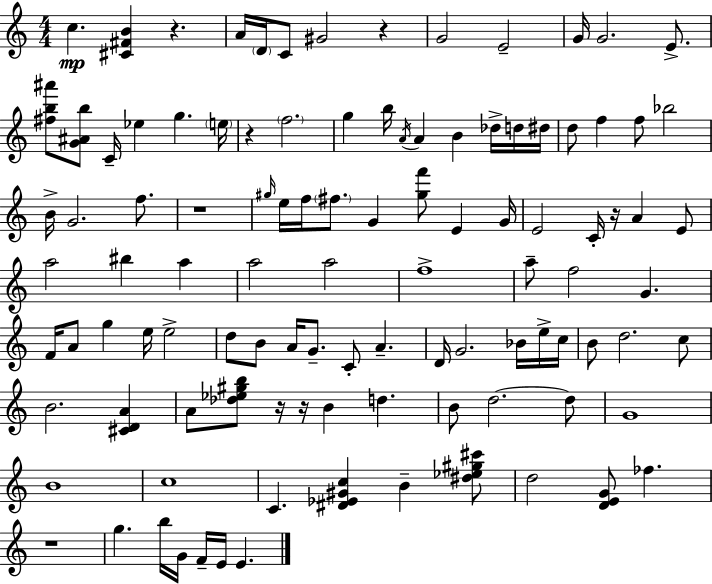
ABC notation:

X:1
T:
M:4/4
L:1/8
K:Am
!mp!c3 [^C^FB]2 z3 | A/2 D/2 C ^G4 z2 | G4 !tenuto!E4 | G/2 G6 !accent!E3/2 |
[^fb^a'] [G^Ab] !tenuto!C/2 _e2 g3 =e/2 | z2 f6 | g2 b/2 {/A/2} A2 B2 !accent!_d/2 =d/2 ^d/2 | d f2 f _b4 |
!accent!B/2 G6 f3/2 | z8 | {^g/2} e/2 f/2 ^f3/2 =G2 [^g=f'] E2 =G/2 | E4 .C/2 z/2 A2 E |
a4 ^b2 a2 | a4 a4 | !accent!f8 | !tenuto!a f4 G3 |
F/2 A g2 e/2 !accent!e4 | d B A/2 !tenuto!G3/2 .C !tenuto!A3 | D/2 G6 _B/2 !accent!e/2 c/2 | B d6 c |
B6 [^CDA]2 | A [_d_e^gb] z/2 z/2 B2 =d3 | B d6- d | G8 |
B8 | c8 | C3 [^D_E^Gc]2 !tenuto!B2 [^d_e^g^c'] | d4 [DEG] _f3 |
z8 | g3 b/2 G/2 !tenuto!F/2 E/2 E3 |]